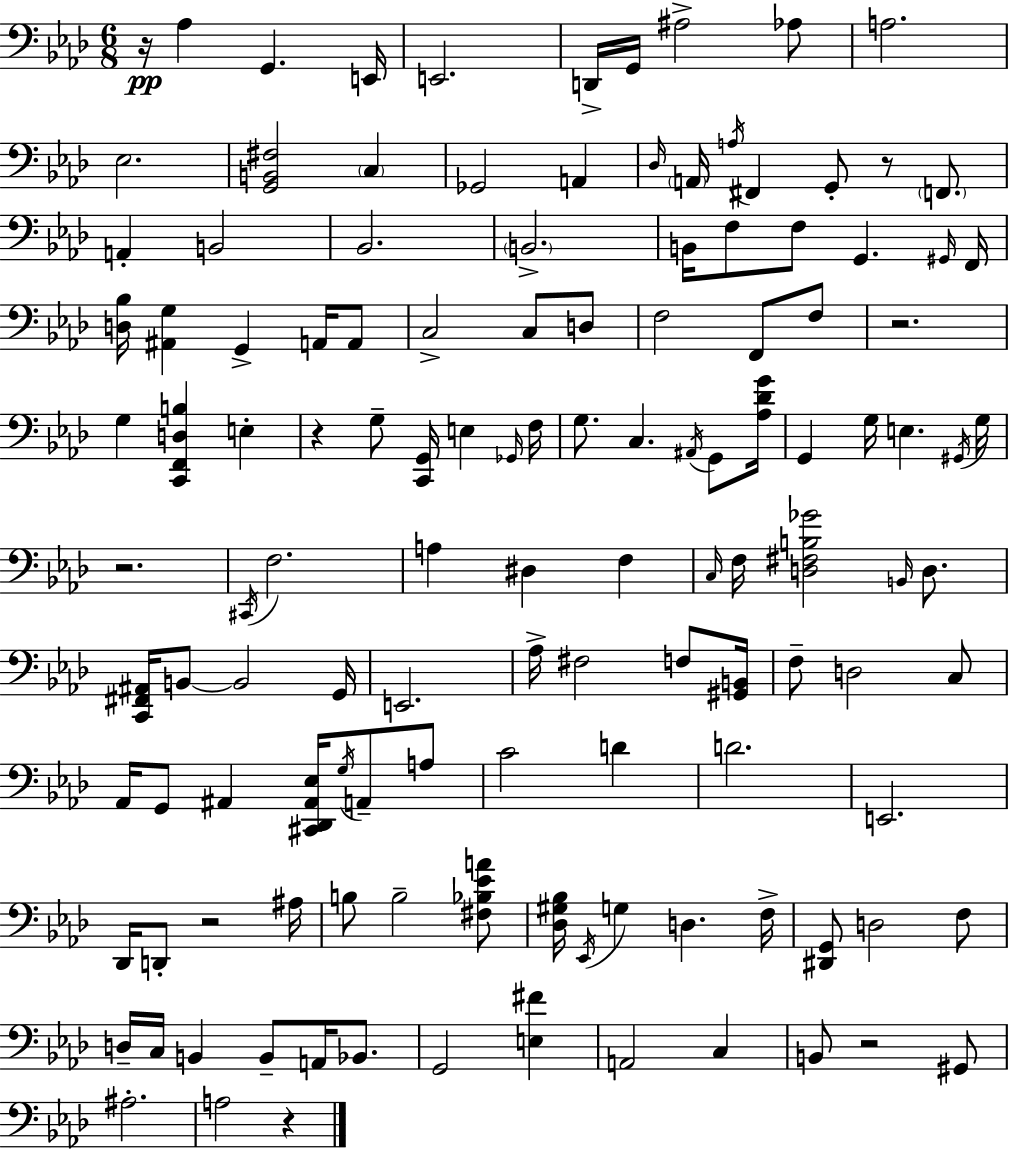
X:1
T:
M:6/8
L:1/8
K:Ab clef=bass
!pp!z/2 A,2 G,,3 =E,,/2 | =E,,6 | !accent!=D,,/2 G,,/2 !accent!^A,4 _A, | =A,6 |
E,6 | [G,,=B,,^F,]4 C,2 | _G,,4 =A,,2 | {D,/2} =A,,/2 {/=A,/2} ^F,,2 .G,, z =F,,3/2 |
.=A,,2 =B,,4 | B,,6 | !accent!=B,,6 | =B,,/2 F, F, G,,3 {^G,,/2} F,,/2 |
[=D,B,]/2 [^A,,G,]2 !accent!G,,2 =A,,/2 =A,, | !accent!C,4 C, =D, | F,4 F,, F, | z6 |
G,2 [C,,F,,=D,=B,]2 .=E,2 | z2 !tenuto!G, [C,,G,,]/2 =E,2 {_G,,/2} F,/2 | G,3/2 C,3 {/^A,,/2} G,, [_A,DG]/2 | G,,2 G,/2 =E,3 {/^G,,/2} =G,/2 |
z6 | {/^C,,/2} F,6 | =A,2 ^D,2 F,2 | {C,/2} F,/2 [=D,^F,=B,_G]4 {=B,,/2} =D,3/2 |
[C,,^F,,^A,,]/2 =B,,- =B,,4 G,,/2 | =E,,6 | !accent!A,/2 ^F,4 =F, [^G,,=B,,]/2 | !tenuto!F, =D,4 C, |
A,,/2 G,, ^A,,2 [^C,,D,,^A,,E,]/2 {/G,/2} !tenuto!=A,, =A, | C4 =D2 | =D6 | =E,,6 |
D,,/2 .=D,, z4 ^A,/2 | =B, !tenuto!=B,4 [^F,_B,E=A] | [D,^G,B,]/2 {/E,,/2} =G,2 =D,3 !accent!F,/2 | [^D,,G,,] =D,4 F, |
!tenuto!=D,/2 C,/2 =B,,2 !tenuto!=B,, =A,,/2 _B,,3/2 | G,,4 [=E,^F]2 | =A,,4 C,2 | =B,, z4 ^G,, |
.^A,6 | =A,4 z2 |]